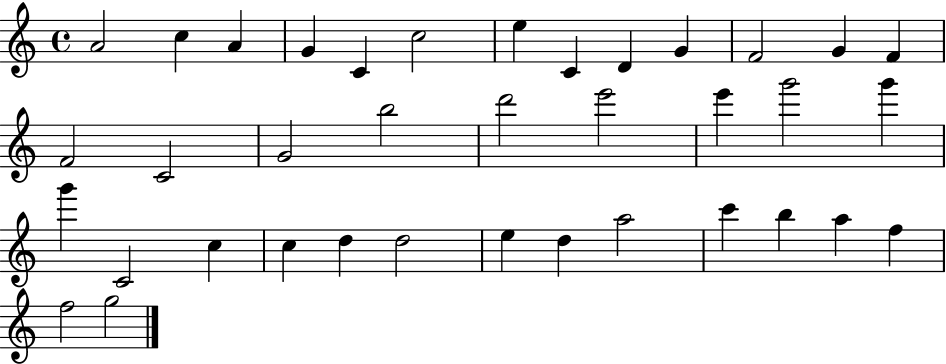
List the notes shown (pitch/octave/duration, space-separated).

A4/h C5/q A4/q G4/q C4/q C5/h E5/q C4/q D4/q G4/q F4/h G4/q F4/q F4/h C4/h G4/h B5/h D6/h E6/h E6/q G6/h G6/q G6/q C4/h C5/q C5/q D5/q D5/h E5/q D5/q A5/h C6/q B5/q A5/q F5/q F5/h G5/h